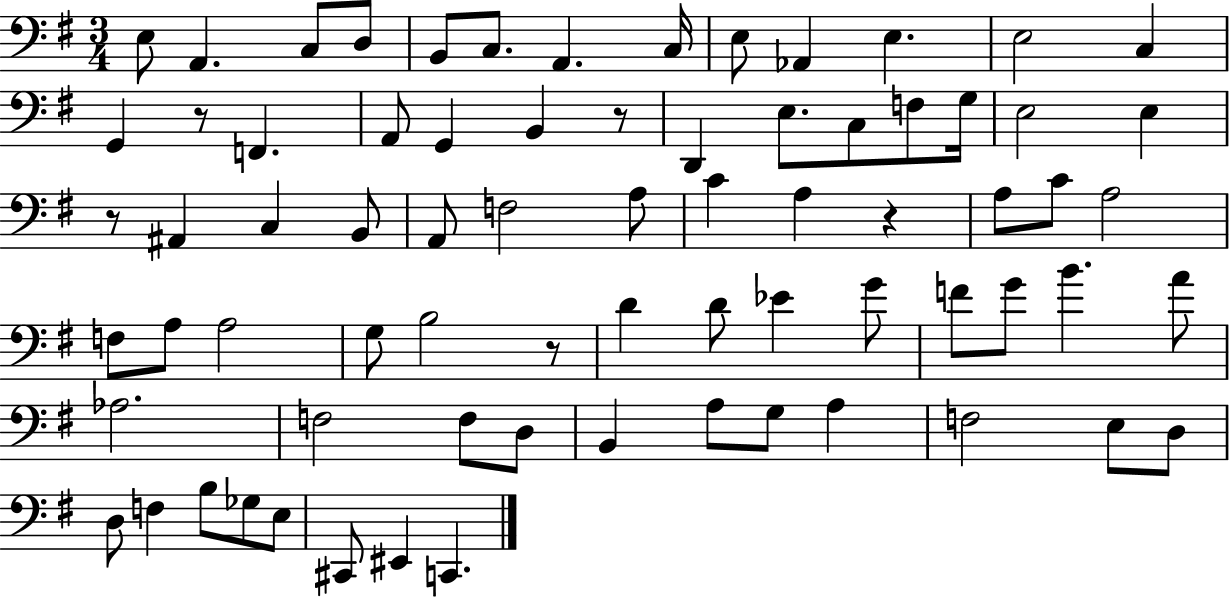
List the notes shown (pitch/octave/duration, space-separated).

E3/e A2/q. C3/e D3/e B2/e C3/e. A2/q. C3/s E3/e Ab2/q E3/q. E3/h C3/q G2/q R/e F2/q. A2/e G2/q B2/q R/e D2/q E3/e. C3/e F3/e G3/s E3/h E3/q R/e A#2/q C3/q B2/e A2/e F3/h A3/e C4/q A3/q R/q A3/e C4/e A3/h F3/e A3/e A3/h G3/e B3/h R/e D4/q D4/e Eb4/q G4/e F4/e G4/e B4/q. A4/e Ab3/h. F3/h F3/e D3/e B2/q A3/e G3/e A3/q F3/h E3/e D3/e D3/e F3/q B3/e Gb3/e E3/e C#2/e E#2/q C2/q.